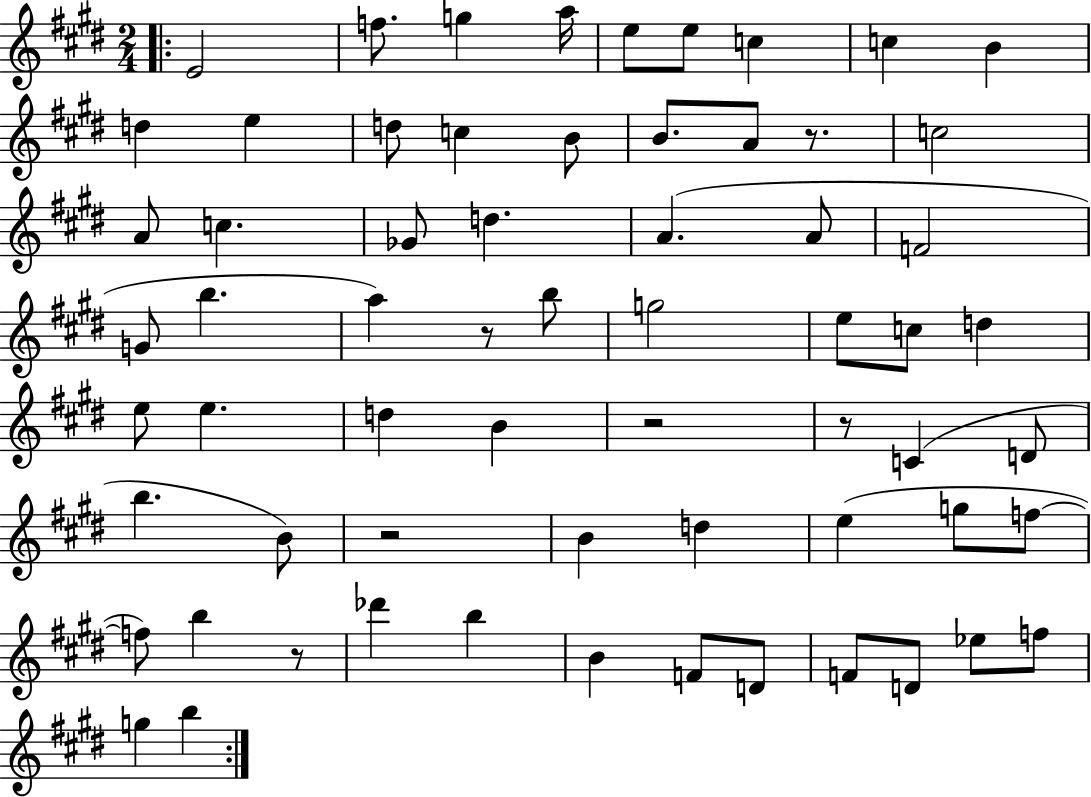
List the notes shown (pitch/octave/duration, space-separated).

E4/h F5/e. G5/q A5/s E5/e E5/e C5/q C5/q B4/q D5/q E5/q D5/e C5/q B4/e B4/e. A4/e R/e. C5/h A4/e C5/q. Gb4/e D5/q. A4/q. A4/e F4/h G4/e B5/q. A5/q R/e B5/e G5/h E5/e C5/e D5/q E5/e E5/q. D5/q B4/q R/h R/e C4/q D4/e B5/q. B4/e R/h B4/q D5/q E5/q G5/e F5/e F5/e B5/q R/e Db6/q B5/q B4/q F4/e D4/e F4/e D4/e Eb5/e F5/e G5/q B5/q